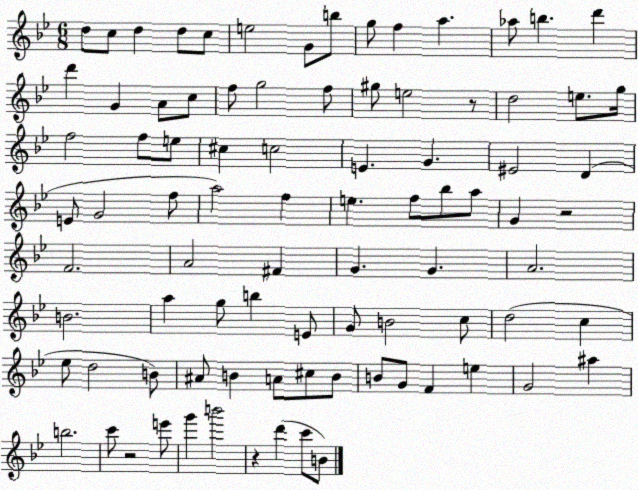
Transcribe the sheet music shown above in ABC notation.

X:1
T:
M:6/8
L:1/8
K:Bb
d c d2 d c | =e4 G =b | g f2 a3 | _a =b3 d'2 |
d'2 G2 A c | f g4 f | ^g =e4 z | d4 =e3/2 g/2 |
f4 f =e | ^c2 =c4 | =E3 G3 | ^E4 (D2 |
=E G4 f | a4) f2 | =e3 f b a | G2 z4 |
F6 | A4 ^F2 | G3 G3 | A6 |
=B6 | a2 g =b2 =E | G =B4 c | (d4 c2 |
e d4 =B) | ^A =B2 =A ^c =B | =B G F2 =e2 | G4 ^a2 |
=b6 | c' z4 =e' | g'2 =b'4 | z2 (d'2 c' =B) |]